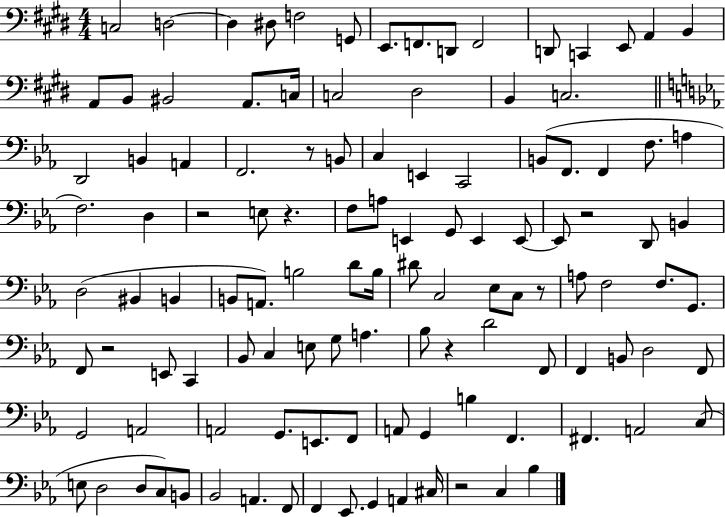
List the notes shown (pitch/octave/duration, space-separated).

C3/h D3/h D3/q D#3/e F3/h G2/e E2/e. F2/e. D2/e F2/h D2/e C2/q E2/e A2/q B2/q A2/e B2/e B#2/h A2/e. C3/s C3/h D#3/h B2/q C3/h. D2/h B2/q A2/q F2/h. R/e B2/e C3/q E2/q C2/h B2/e F2/e. F2/q F3/e. A3/q F3/h. D3/q R/h E3/e R/q. F3/e A3/e E2/q G2/e E2/q E2/e E2/e R/h D2/e B2/q D3/h B#2/q B2/q B2/e A2/e. B3/h D4/e B3/s D#4/e C3/h Eb3/e C3/e R/e A3/e F3/h F3/e. G2/e. F2/e R/h E2/e C2/q Bb2/e C3/q E3/e G3/e A3/q. Bb3/e R/q D4/h F2/e F2/q B2/e D3/h F2/e G2/h A2/h A2/h G2/e. E2/e. F2/e A2/e G2/q B3/q F2/q. F#2/q. A2/h C3/e E3/e D3/h D3/e C3/e B2/e Bb2/h A2/q. F2/e F2/q Eb2/e. G2/q A2/q C#3/s R/h C3/q Bb3/q